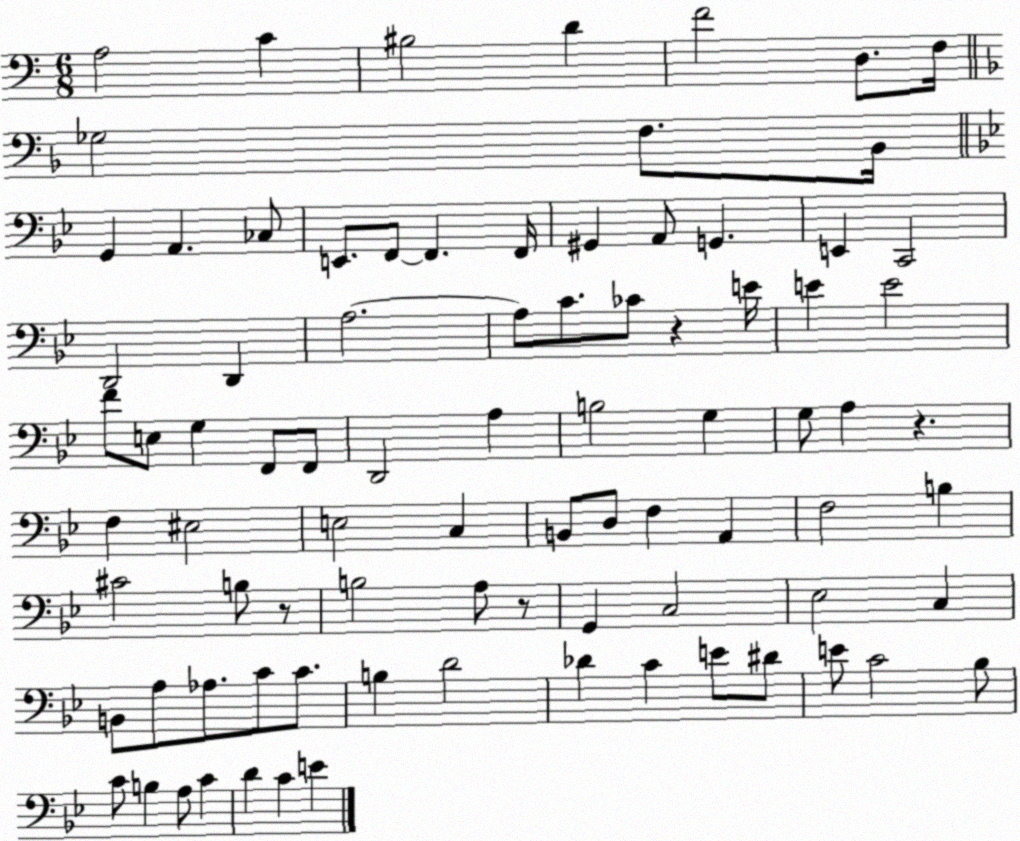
X:1
T:
M:6/8
L:1/8
K:C clef=bass
A,4 C2 | ^B,4 D2 | F4 D,3/2 F,/2 ||
K:F clef=bass
_G,4 F,3/2 B,,/2 ||
K:Bb clef=bass
G,,2 A,,3 _C, | =E,,3/2 F,,- F,,3 F,,/2 | ^G,,2 A,, =G,,3 | =E,,2 C,,4 |
D,,4 D,,2 | A,6- | A, C3/2 _C z2 =E/2 | =E2 =E4 |
F =E, G,2 F,, F,, | D,,4 A,2 | =B,4 G,2 | G, A,2 z3 |
F,2 ^E,4 | =E,4 C,2 | =B,, D, F,2 A,,2 | F,4 =B,2 |
^C4 =B, z | =B,4 A, z | G,,2 C,4 | E,4 C,2 |
=B,, A, _A,3/2 C C3/2 | =B,2 D4 | _D2 C2 =E ^D | =E C4 B, |
C =B,2 A, C2 | D2 C2 =E2 |]